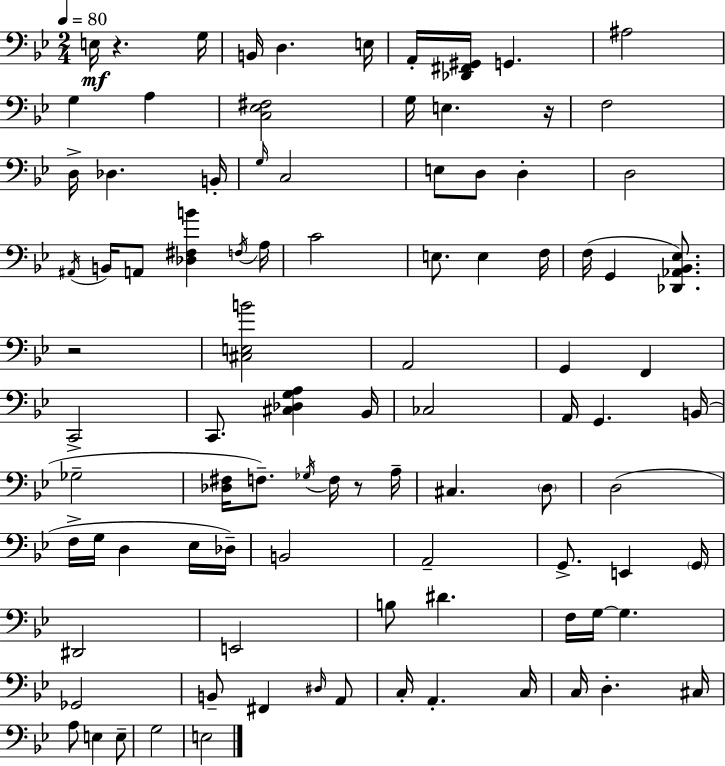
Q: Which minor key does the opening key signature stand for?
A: G minor